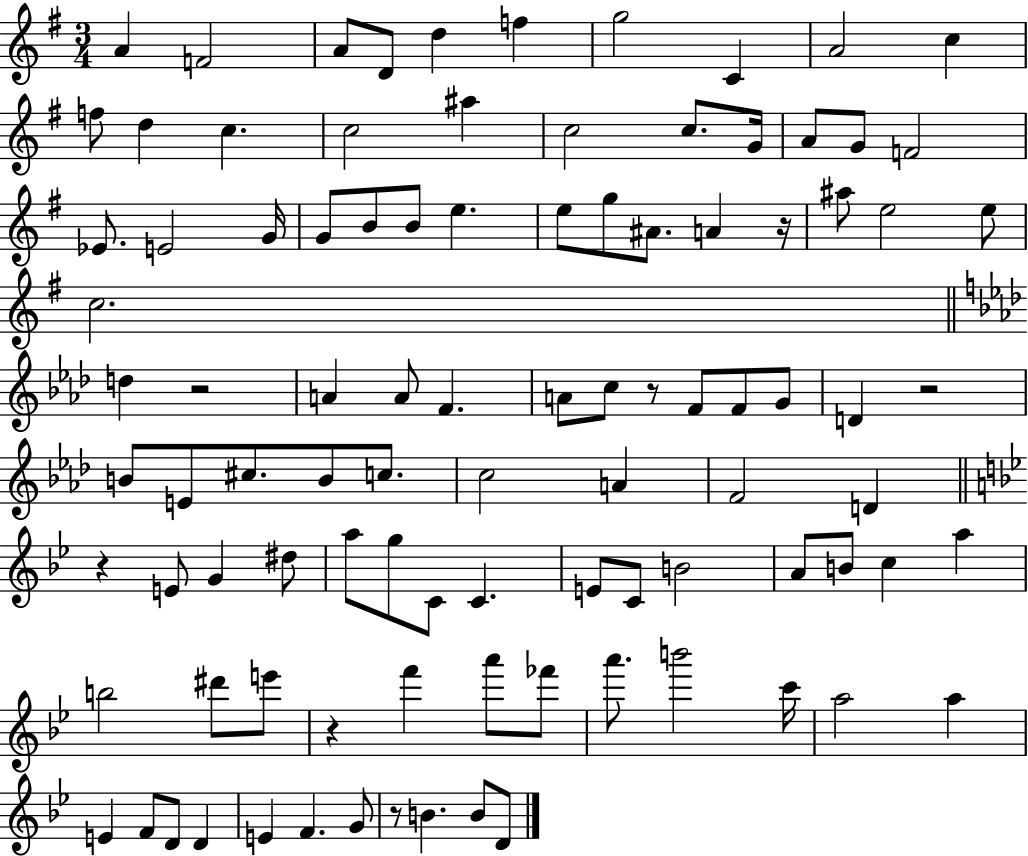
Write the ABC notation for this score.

X:1
T:
M:3/4
L:1/8
K:G
A2 =F4 | A D d2 =f2 | g4 C2 | A4 c2 |
=f d2 c3 | c4 ^a2 | c4 c3/2 G/2 | A G =F4 |
_E3/2 =E4 G/2 | G B B e3 | e g ^A3/2 =A2 z/2 | ^a e4 e |
c6 ||
K:Fm
=d2 z4 | =A2 =A F3 | =A c z F F G | =D2 z4 |
=B =E ^c3/2 =B =c3/2 | c4 =A2 | F4 =D2 ||
K:Gm
z2 =E G2 ^d | a g C C3 | =E C =B4 | A =B c2 a2 |
=b4 ^d' =e' | z2 f'2 a' _f' | a'3/2 =b'4 c'/2 | a4 a2 |
=E2 F D D2 | =E2 F3 G | z =B3 =B D |]